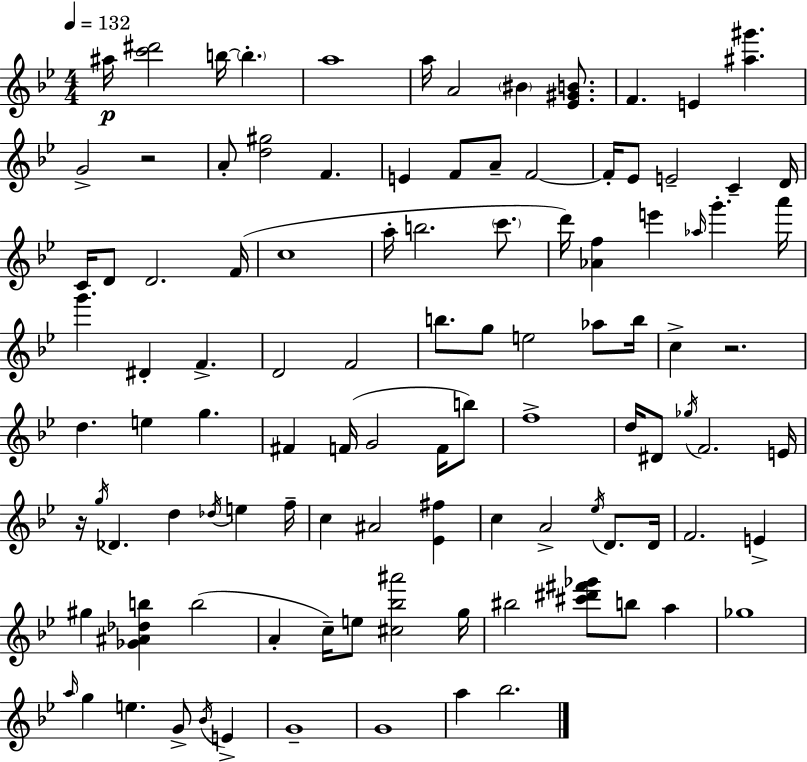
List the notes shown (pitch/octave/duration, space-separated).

A#5/s [C6,D#6]/h B5/s B5/q. A5/w A5/s A4/h B#4/q [Eb4,G#4,B4]/e. F4/q. E4/q [A#5,G#6]/q. G4/h R/h A4/e [D5,G#5]/h F4/q. E4/q F4/e A4/e F4/h F4/s Eb4/e E4/h C4/q D4/s C4/s D4/e D4/h. F4/s C5/w A5/s B5/h. C6/e. D6/s [Ab4,F5]/q E6/q {Ab5/s} G6/q. A6/s G6/q. D#4/q F4/q. D4/h F4/h B5/e. G5/e E5/h Ab5/e B5/s C5/q R/h. D5/q. E5/q G5/q. F#4/q F4/s G4/h F4/s B5/e F5/w D5/s D#4/e {Gb5/s} F4/h. E4/s R/s {G5/s} Db4/q. D5/q {Db5/s} E5/q F5/s C5/q A#4/h [Eb4,F#5]/q C5/q A4/h {Eb5/s} D4/e. D4/s F4/h. E4/q G#5/q [Gb4,A#4,Db5,B5]/q B5/h A4/q C5/s E5/e [C#5,Bb5,A#6]/h G5/s B#5/h [C#6,D#6,F#6,Gb6]/e B5/e A5/q Gb5/w {A5/s} G5/q E5/q. G4/e {Bb4/s} E4/q G4/w G4/w A5/q Bb5/h.